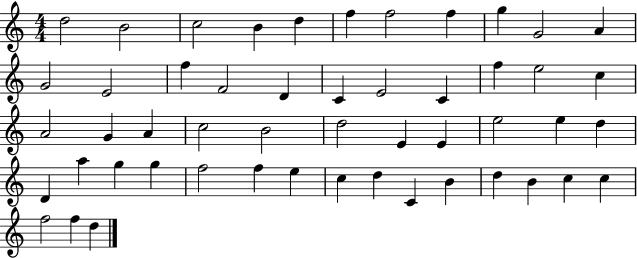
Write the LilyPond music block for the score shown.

{
  \clef treble
  \numericTimeSignature
  \time 4/4
  \key c \major
  d''2 b'2 | c''2 b'4 d''4 | f''4 f''2 f''4 | g''4 g'2 a'4 | \break g'2 e'2 | f''4 f'2 d'4 | c'4 e'2 c'4 | f''4 e''2 c''4 | \break a'2 g'4 a'4 | c''2 b'2 | d''2 e'4 e'4 | e''2 e''4 d''4 | \break d'4 a''4 g''4 g''4 | f''2 f''4 e''4 | c''4 d''4 c'4 b'4 | d''4 b'4 c''4 c''4 | \break f''2 f''4 d''4 | \bar "|."
}